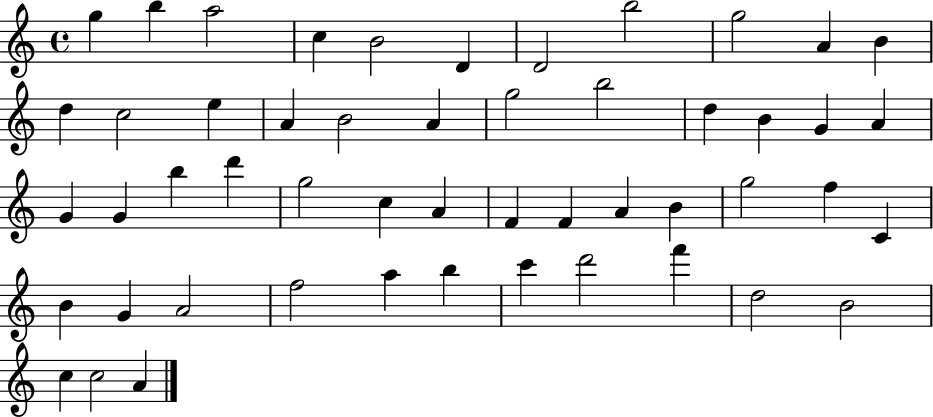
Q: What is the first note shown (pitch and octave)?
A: G5